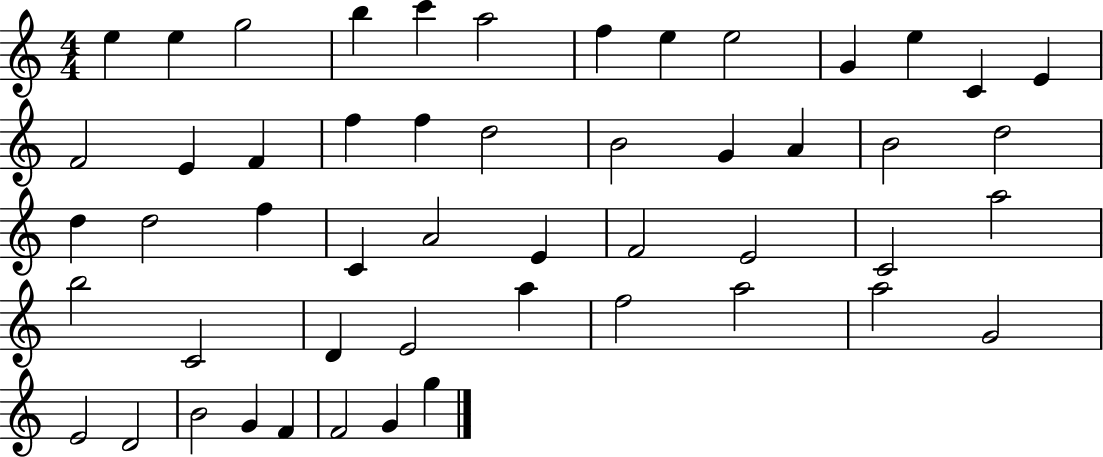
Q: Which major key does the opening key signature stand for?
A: C major